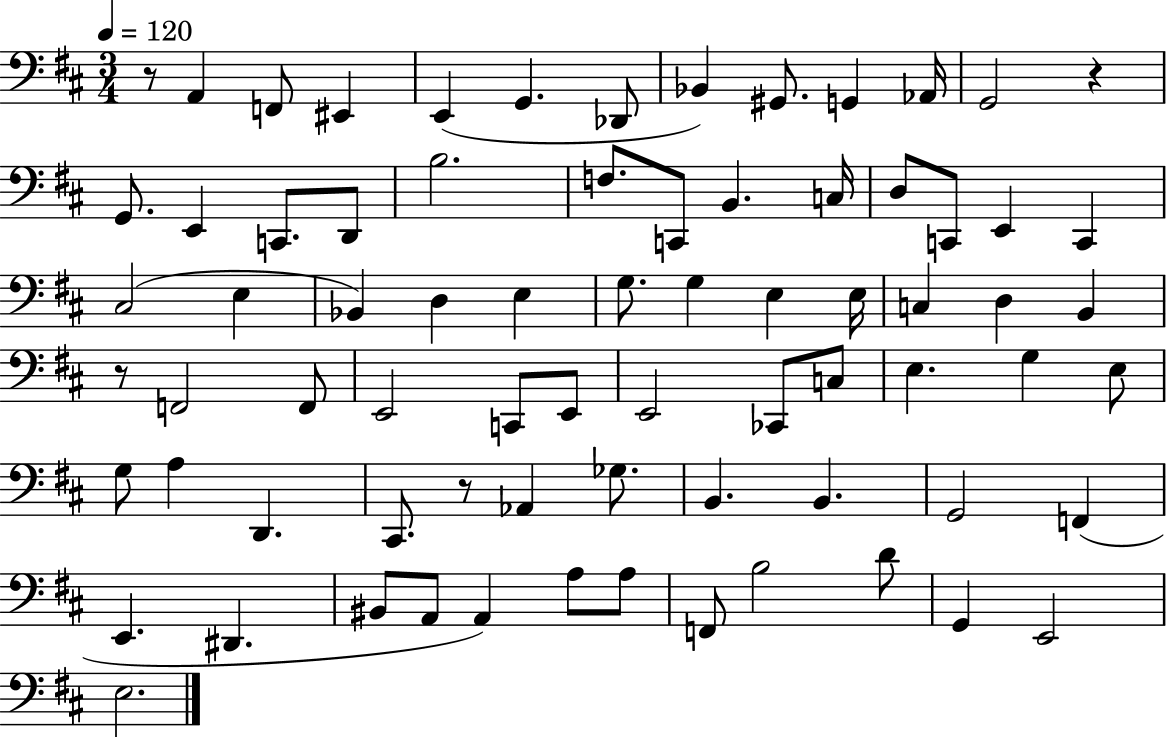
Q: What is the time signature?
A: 3/4